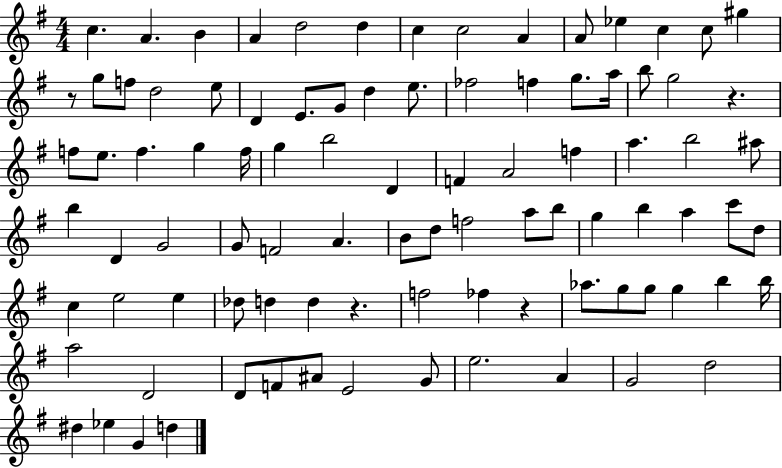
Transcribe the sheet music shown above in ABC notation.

X:1
T:
M:4/4
L:1/8
K:G
c3 A3 B2 | A2 d4 d2 | c2 c4 A2 | A _e2 c2 c ^g2 |
z g =f d4 e | D2 E3/2 G d2 e3/2 | _f4 =f2 g3/2 a/2 | b g4 z3 |
=f e3/2 =f3 g2 =f/2 | g2 b4 D2 | =F2 A4 =f2 | a3 b4 ^a |
b2 D2 G4 | G =F4 A3 | B d =f4 a b | g2 b2 a2 c' d |
c2 e4 e2 | _d =d2 =d2 z3 | =f4 _f2 z2 | _a3/2 g g g2 b2 b/2 |
a4 D4 | D =F ^A E4 G | e6 A2 | G4 d4 |
^d2 _e2 G2 =d2 |]